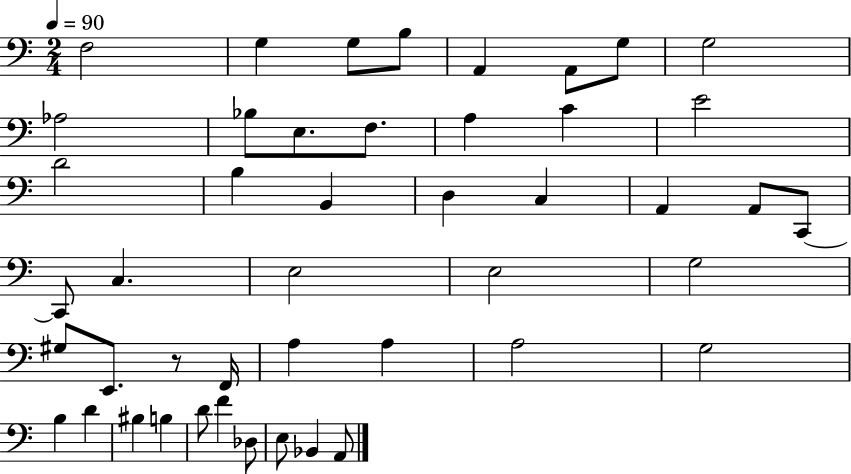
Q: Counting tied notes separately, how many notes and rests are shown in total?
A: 46